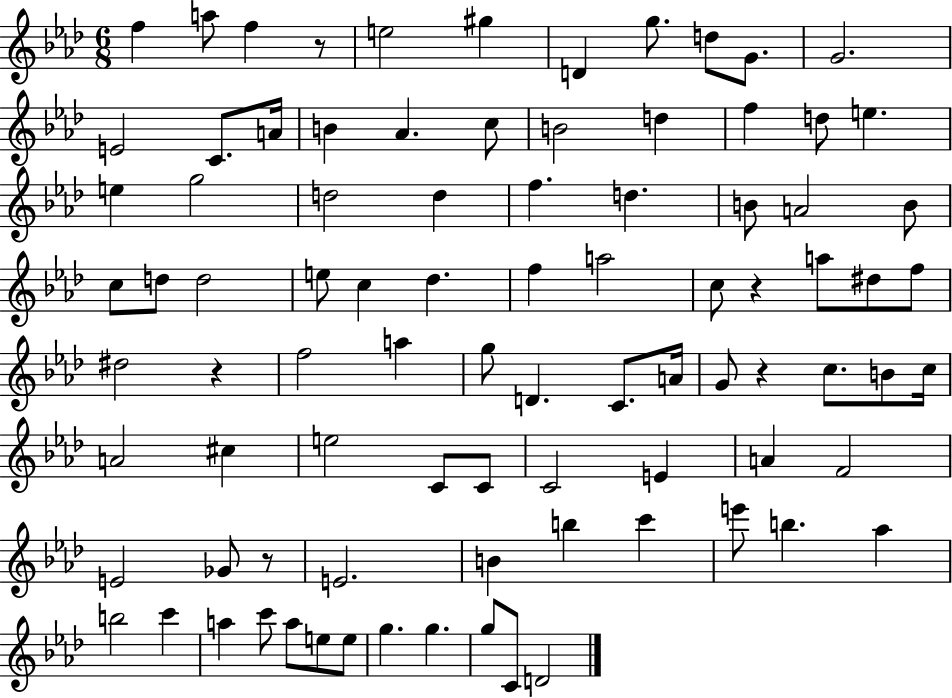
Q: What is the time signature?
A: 6/8